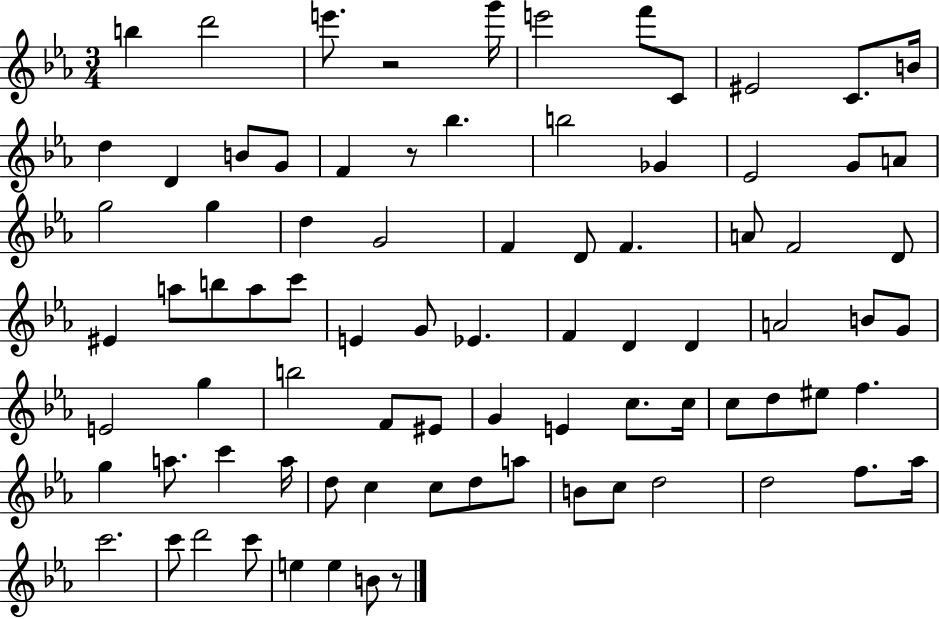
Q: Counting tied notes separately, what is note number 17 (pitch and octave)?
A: B5